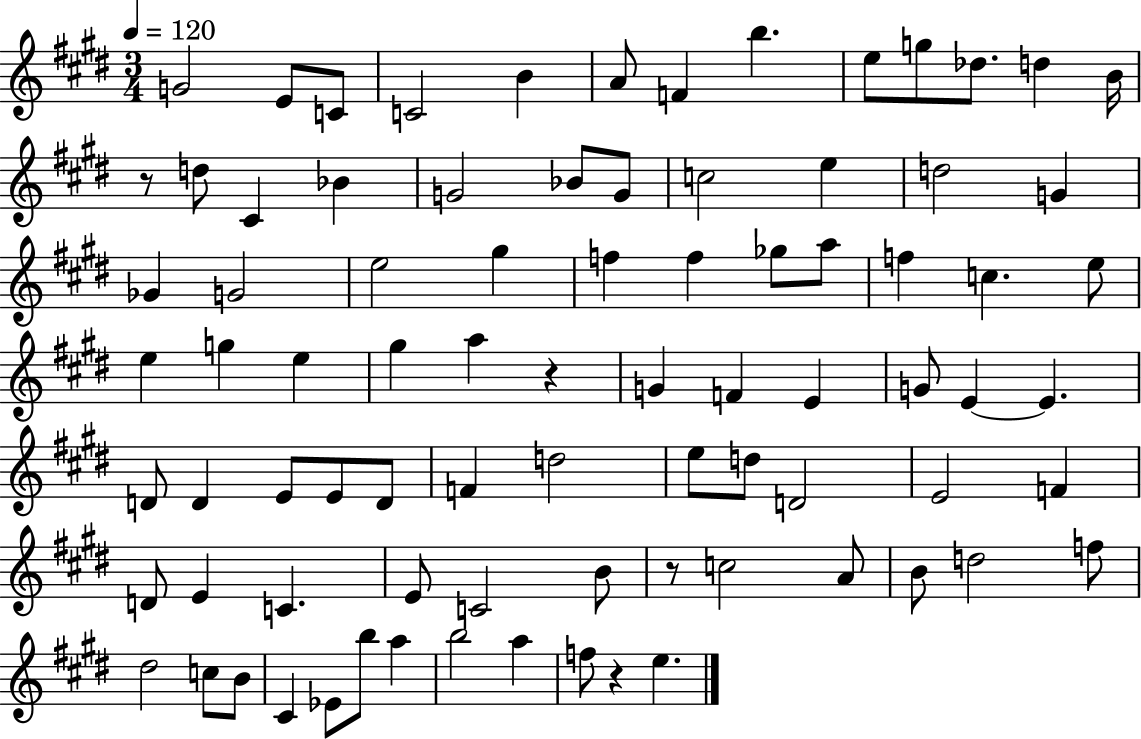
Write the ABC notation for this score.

X:1
T:
M:3/4
L:1/8
Q:1/4=120
K:E
=G4 E =C | =C4 B2 | A =F2 b3 | e =g _d3/2 =d2 B/2 |
z =d C2 _B2 | =G4 _B =G | =c4 e2 | =d4 =G2 |
_G2 =G4 | e4 g2 | =f2 =f2 _g a | =f2 =c3 e |
e2 =g2 e2 | g2 a2 z2 | =G2 =F2 E2 | =G E2- E3 |
=D =D2 E E =D | =F2 =d4 | e =d =D4 | E4 =F2 |
=D E2 =C3 | E =C4 B | z =c4 A | B =d4 =f |
d4 =c B | C2 _E b a2 | b4 a2 | =f z2 e3 |]